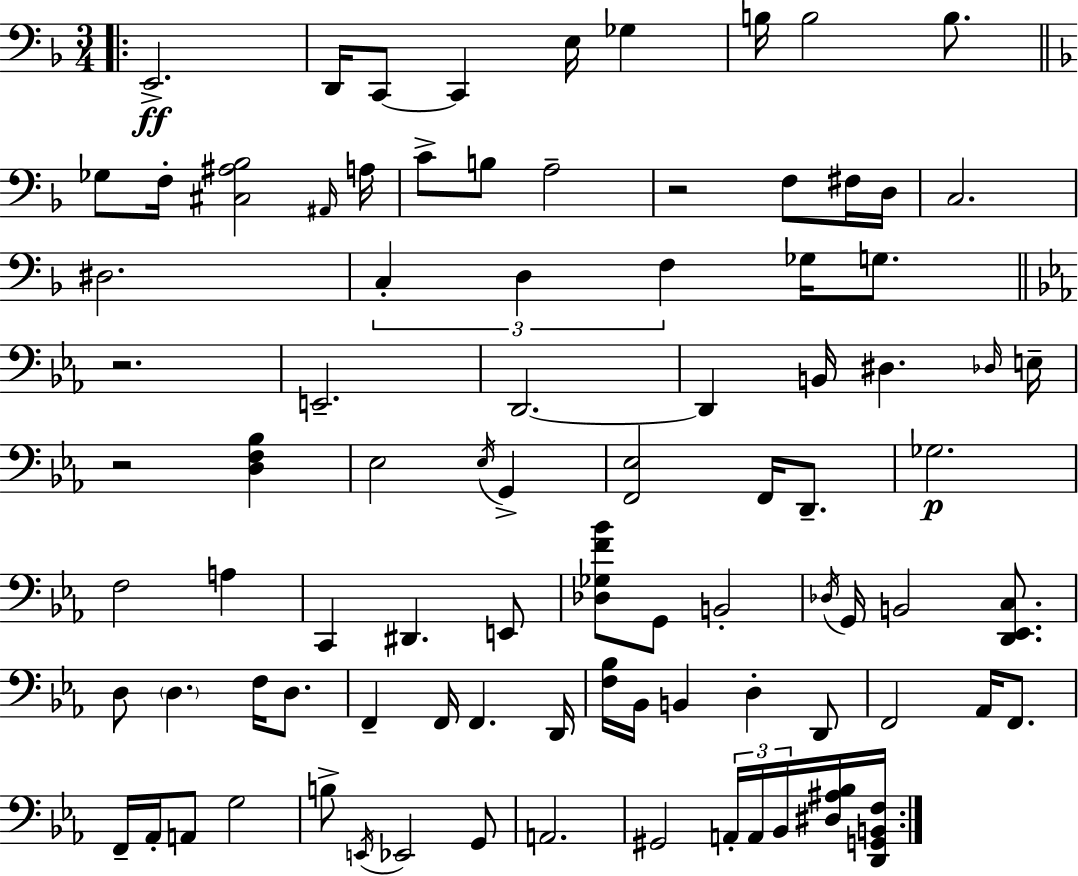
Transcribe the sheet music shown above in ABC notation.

X:1
T:
M:3/4
L:1/8
K:Dm clef=bass
|: !ff!!accent!E,,6 | D,,/2 C,,- C,,2 E,/2 _G,2 | =B,/2 =B,4 =B,3/2 ||
K:F clef=bass
_G, .F,/2 [^C,^A,B,]4 {^A,,/2} =A,/2 | !accent!C =B, !tenuto!A,4 | z4 F, ^F,/2 D,/2 | C,6 |
^D,6 | (3.C,2 D,2 F,2 _G,/2 =G,3/2 ||
K:Cm clef=bass
z6 | !tenuto!=E,,6 | D,,6- | D,,2 =B,,/2 ^D,3 {_D,/2} !tenuto!=E,/2 |
z4 [D,F,B,]2 | E,4 {/E,/2} !accent!G,,2 | [F,,E,]4 F,,/2 !tenuto!D,,3/2 | !p!_G,6 |
F,4 =A,2 | C,,2 ^D,,3 =E,, | [_D,_G,FB] =G,, .=B,,4 | {/_D,/2} G,,/2 =B,,4 [=D,,E,,C,]3/2 |
D, D,3 F,/2 D,3/2 | !tenuto!F,,2 F,,/2 F,,3 D,,/2 | [F,B,]/2 B,,/2 =B,,2 .D,2 D,, | F,,4 A,,/2 F,,3/2 |
!tenuto!F,,/2 .A,,/2 =A,, G,4 | !accent!=B, {/=E,,/2} _E,,4 G,, | =A,,6 | ^G,,4 (3.=A,,/2 =A,,/2 B,,/2 [^D,^A,B,]/2 [=D,,=G,,=B,,F,]/2 :|